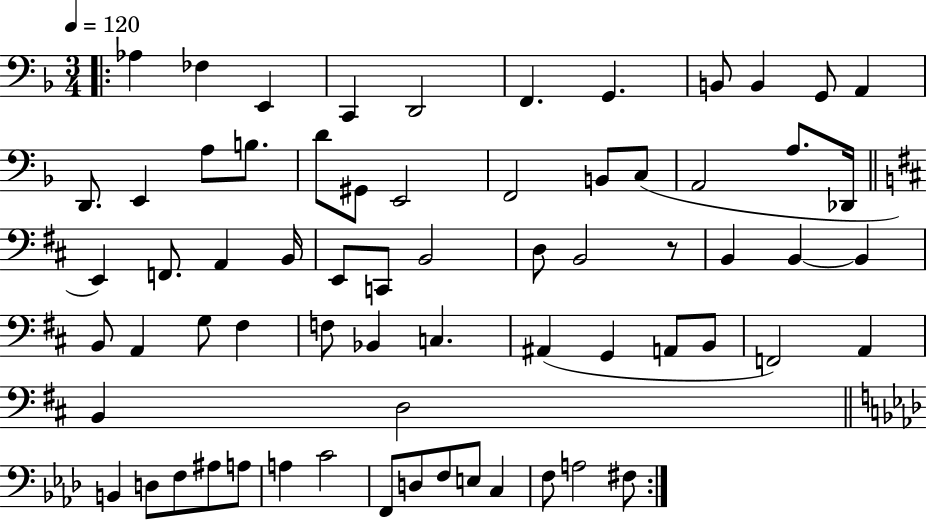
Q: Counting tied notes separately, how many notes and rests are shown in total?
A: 67